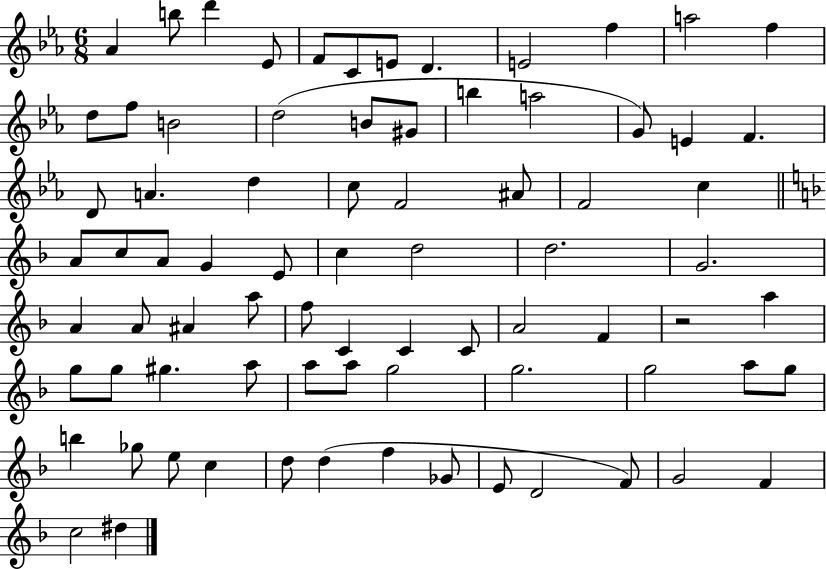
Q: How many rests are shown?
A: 1